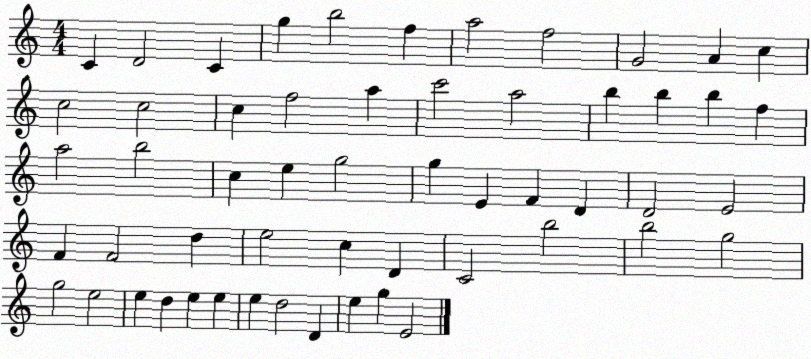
X:1
T:
M:4/4
L:1/8
K:C
C2 D4 C2 | g2 b4 f2 | a4 f4 | G4 A2 c2 |
c4 c4 | c2 f4 a2 | c'4 a4 | b2 b2 b2 f2 |
a4 b4 | c2 e2 g4 | g2 E2 F2 D2 | D4 E4 |
F2 F4 d2 | e4 c2 D2 | C4 b4 | b4 g4 |
g4 e4 | e2 d2 e2 e2 | e2 d4 D2 | e2 g2 E4 |]